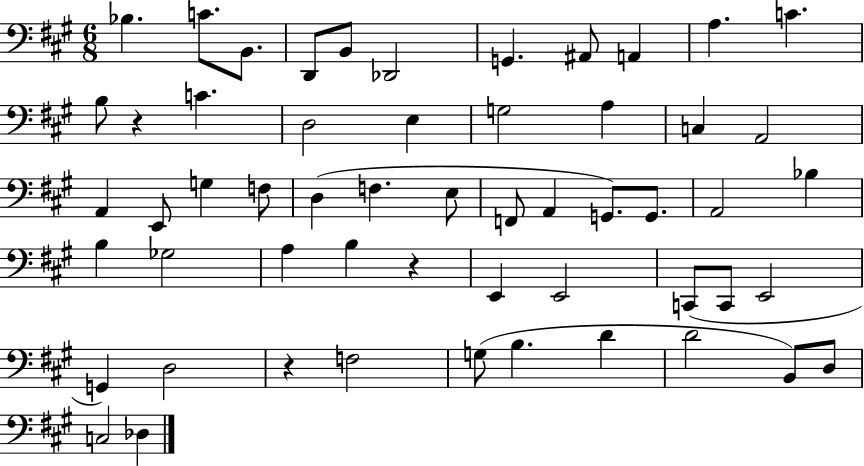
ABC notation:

X:1
T:
M:6/8
L:1/8
K:A clef=bass
_B,3 =C3/2 =B,,3/2 | D,, B,, _D,,4 | =G,,3 ^A,, =A,,2 | A,3 =C3 |
B, z2 =C3 | D,4 E,2 | =G,4 A,2 | =C,2 A,,4 |
A,,2 E,, =G,2 =F, | (D,2 =F,3 E, | =F,, A,,2 =G,,3/2) =G,,3/2 | A,,4 _B,2 |
B,2 _G,4 | A,2 B,2 z2 | E,,2 E,,4 | (=C,, =C,, E,,4 |
=G,,2) D,4 | z2 =F,4 | (=G, B,3 D2 | D4 B,,) D, |
=C,4 _D,2 |]